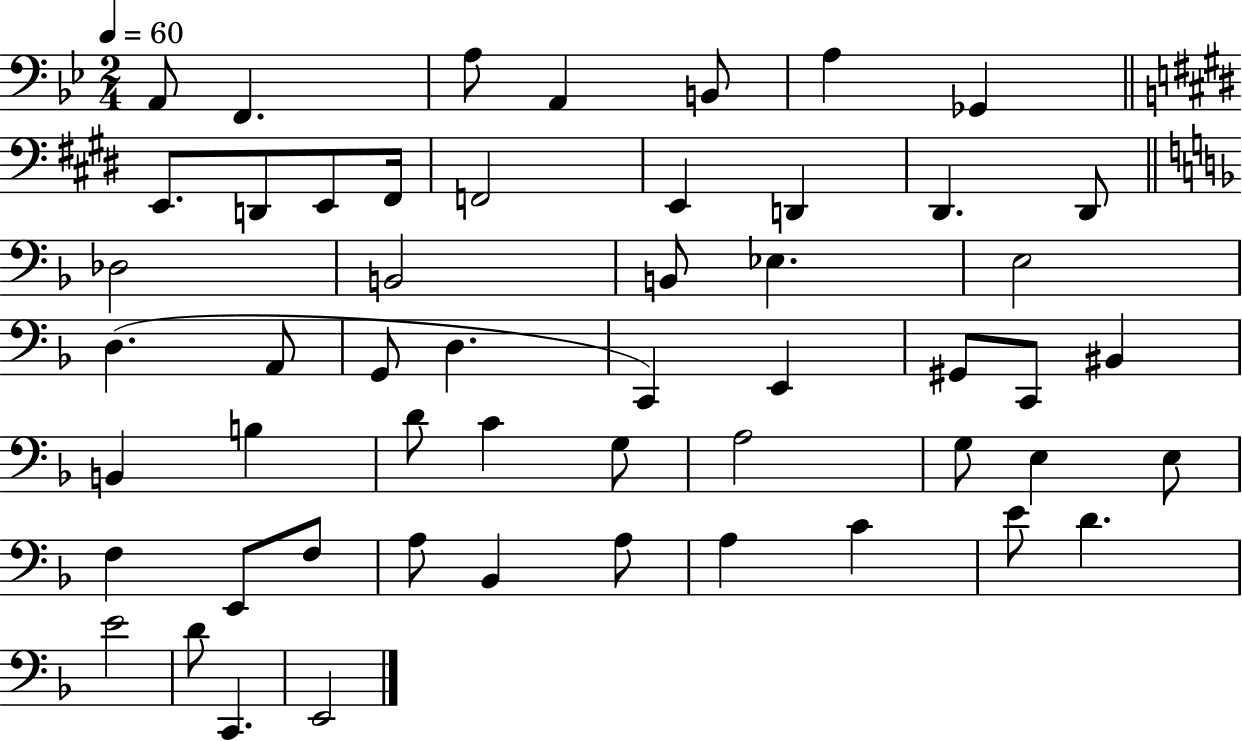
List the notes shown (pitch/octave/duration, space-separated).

A2/e F2/q. A3/e A2/q B2/e A3/q Gb2/q E2/e. D2/e E2/e F#2/s F2/h E2/q D2/q D#2/q. D#2/e Db3/h B2/h B2/e Eb3/q. E3/h D3/q. A2/e G2/e D3/q. C2/q E2/q G#2/e C2/e B#2/q B2/q B3/q D4/e C4/q G3/e A3/h G3/e E3/q E3/e F3/q E2/e F3/e A3/e Bb2/q A3/e A3/q C4/q E4/e D4/q. E4/h D4/e C2/q. E2/h